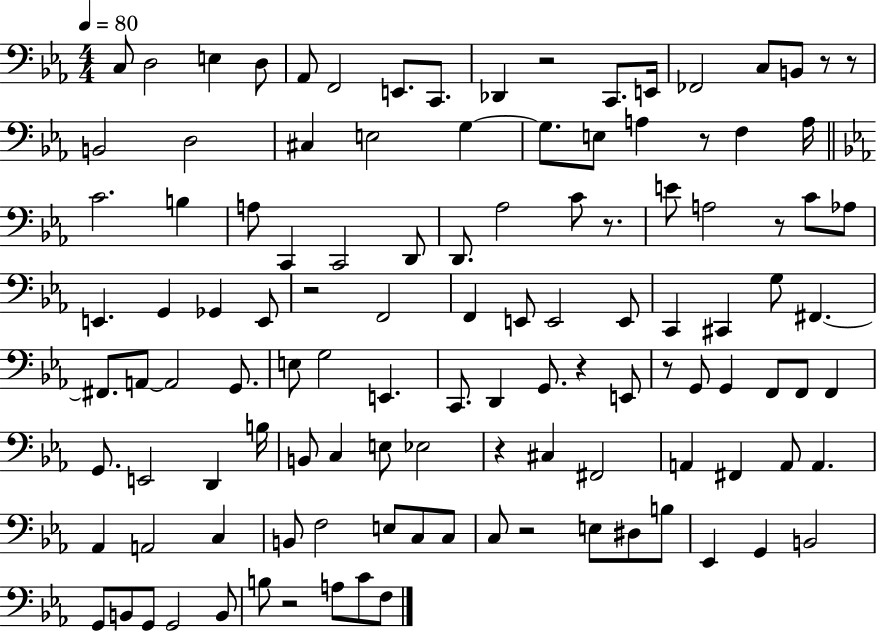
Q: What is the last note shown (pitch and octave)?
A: F3